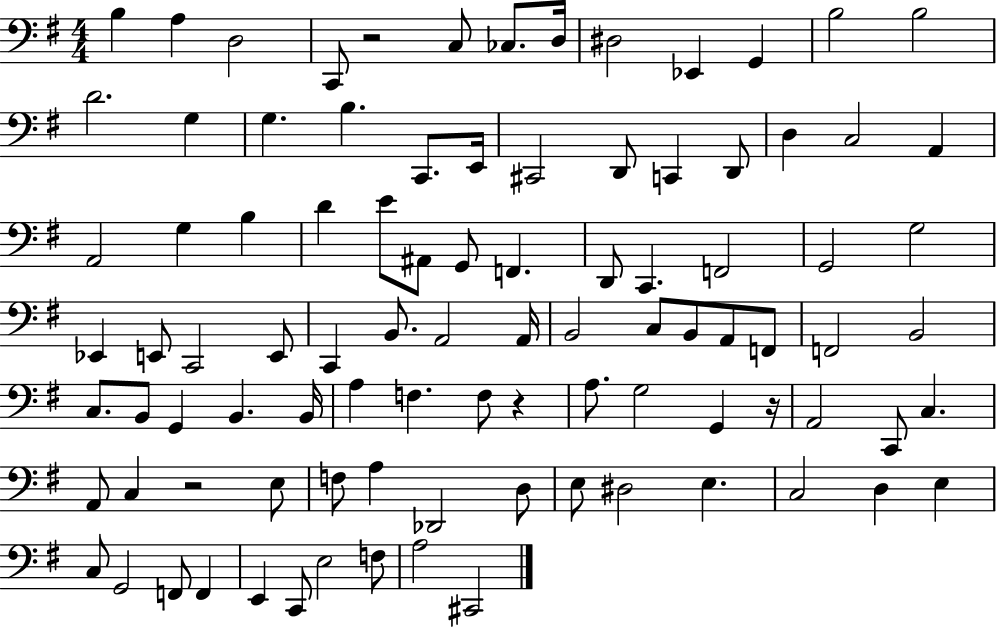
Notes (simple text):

B3/q A3/q D3/h C2/e R/h C3/e Cb3/e. D3/s D#3/h Eb2/q G2/q B3/h B3/h D4/h. G3/q G3/q. B3/q. C2/e. E2/s C#2/h D2/e C2/q D2/e D3/q C3/h A2/q A2/h G3/q B3/q D4/q E4/e A#2/e G2/e F2/q. D2/e C2/q. F2/h G2/h G3/h Eb2/q E2/e C2/h E2/e C2/q B2/e. A2/h A2/s B2/h C3/e B2/e A2/e F2/e F2/h B2/h C3/e. B2/e G2/q B2/q. B2/s A3/q F3/q. F3/e R/q A3/e. G3/h G2/q R/s A2/h C2/e C3/q. A2/e C3/q R/h E3/e F3/e A3/q Db2/h D3/e E3/e D#3/h E3/q. C3/h D3/q E3/q C3/e G2/h F2/e F2/q E2/q C2/e E3/h F3/e A3/h C#2/h